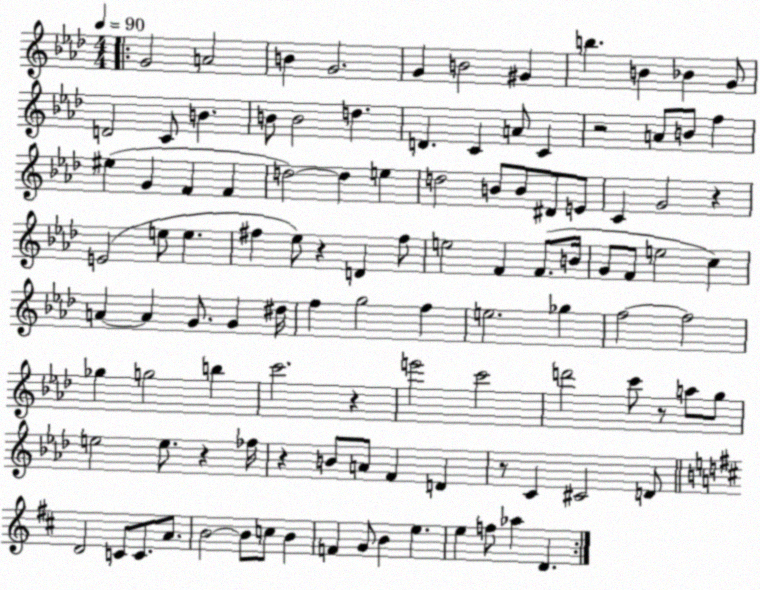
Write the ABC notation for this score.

X:1
T:
M:4/4
L:1/8
Q:1/4=90
K:Ab
|: G4 =A4 | =B2 G6 | G2 =B4 ^G2 | =b3 =B2 _B2 G |
=D4 C =B3 | =B =B4 =d3 | =D3 C2 =A C2 | z4 =A =B f2 |
(^e2 G2 F2 F2 | =d4-) =d2 =e2 | =d4 =B =B ^D =E | C2 G4 z2 |
(=E4 =e =e3 | ^f2 e) z2 =D2 ^f | =e4 F2 (F3/2 =B/2 | G F =e4 c2) |
=A2- =A2 G3/2 G2 ^d/2 | f2 g4 f2 | =e6 _g2 | f4- f4 |
_g2 =g4 =b2 | c'6 z2 | =e'4 c'4 | =d'4 c' z =a g |
=e4 =e3/2 z2 _f/2 | z2 =B =A F2 =D2 | z C2 ^C4 =D ||
K:Bm
D4 =C =C3/2 A3/2 | B4- B =c B2 | =F2 G B2 e3 | e2 =f _a2 D3 :|